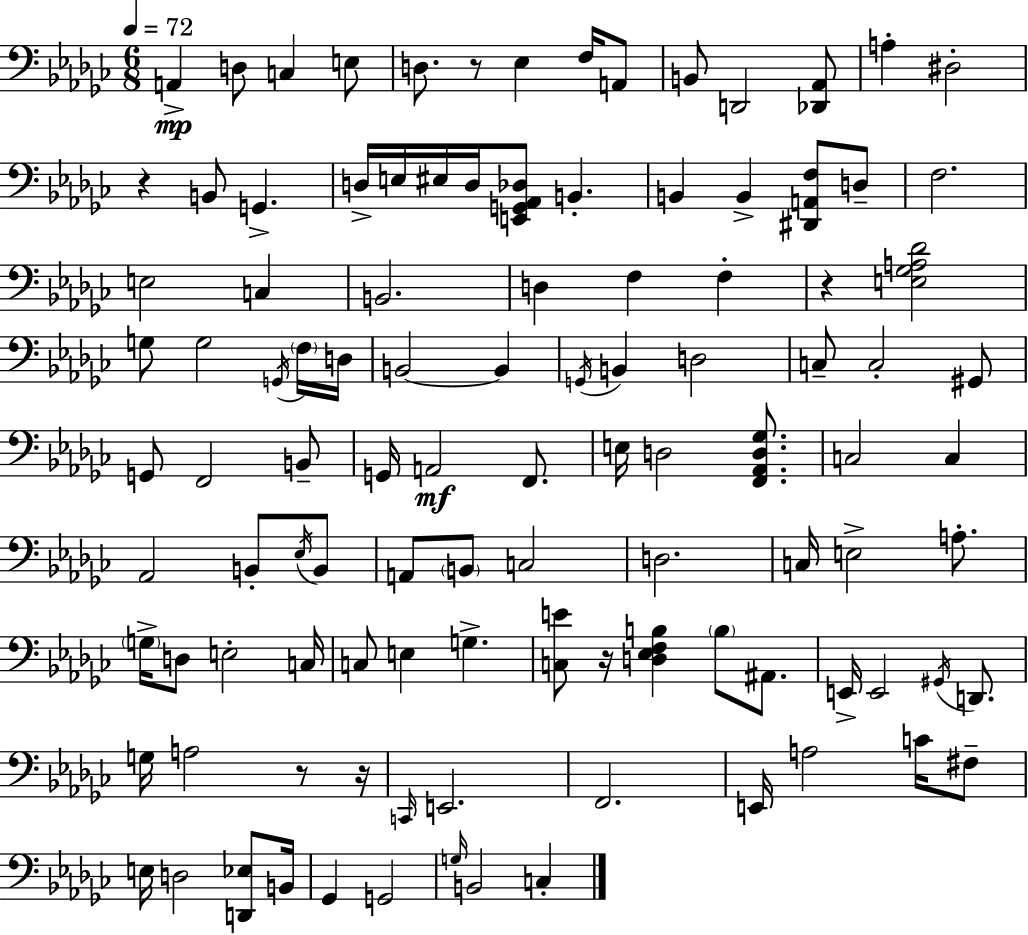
X:1
T:
M:6/8
L:1/8
Q:1/4=72
K:Ebm clef=bass
!mp!!accent!=A,,2 =D, =C,2 =E, | =D,3/2 z E,2 F,/2 =A,, | =B,, =D,,4 [_D,,A,,] | .=A,2 .^D,4 |
z2 =B,, !accent!=G,,3 | !accent!=D,/2 =E,/2 ^E,/2 =D,/2 [=E,,=G,,A,,_D,] .=B,,3 | =B,,2 !accent!=B,,2 [^D,,=A,,F,] !tenuto!=D, | F,6 |
=E,4 =C,2 | =B,,6 | =D,2 F,2 .F,2 | z2 [=E,G,=A,D]4 |
=G, =G,4 {/=G,,/2} F,/2 =D,/2 | =B,,4- =B,,2 | {/=G,,/2} =B,,2 =D,4 | !tenuto!=C, .=C,4 ^G,, |
=G,, F,,4 !tenuto!=B,, | =G,,/2 !mf!=A,,4 F,,3/2 | =E,/2 =D,4 [F,,A,,=D,G,]3/2 | =C,4 =C,2 |
A,,4 .=B,, {/E,/2} =B,, | =A,, =B,, =C,4 | =D,6 | =C,/2 !accent!=E,4 .=A,3/2 |
!accent!=G,/2 =D, .=E,4 =C,/2 | =C, =E,2 !accent!=G,3 | [=C,=E] z/2 [=D,_E,F,=B,]2 =B, ^A,,3/2 | !accent!=E,,/2 =E,,4 {/^G,,/2} =D,,3/2 |
=G,/2 =A,4 z z/2 | {=C,,/2} =E,,6 | F,,6 | =E,,/2 =A,4 =C/2 !tenuto!^F, |
=E,/2 =D,4 [=D,,_E,] =B,,/2 | G,,2 =G,,4 | {=G,/2} =B,,4 .=C,2 |]